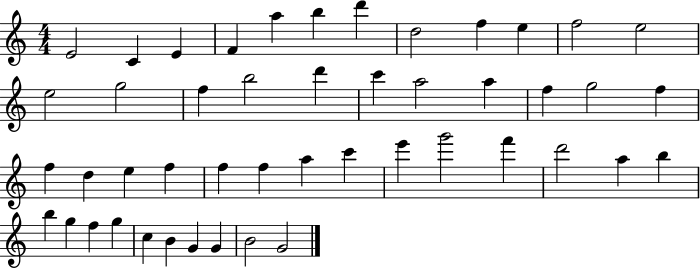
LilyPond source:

{
  \clef treble
  \numericTimeSignature
  \time 4/4
  \key c \major
  e'2 c'4 e'4 | f'4 a''4 b''4 d'''4 | d''2 f''4 e''4 | f''2 e''2 | \break e''2 g''2 | f''4 b''2 d'''4 | c'''4 a''2 a''4 | f''4 g''2 f''4 | \break f''4 d''4 e''4 f''4 | f''4 f''4 a''4 c'''4 | e'''4 g'''2 f'''4 | d'''2 a''4 b''4 | \break b''4 g''4 f''4 g''4 | c''4 b'4 g'4 g'4 | b'2 g'2 | \bar "|."
}